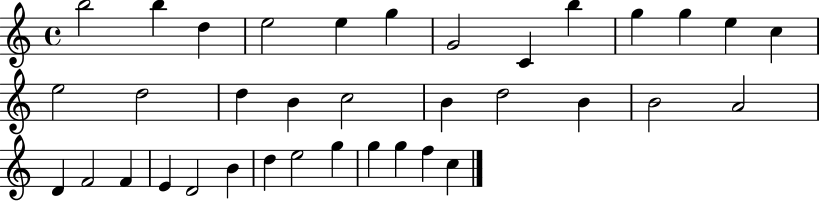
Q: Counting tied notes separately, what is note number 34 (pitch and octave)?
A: G5